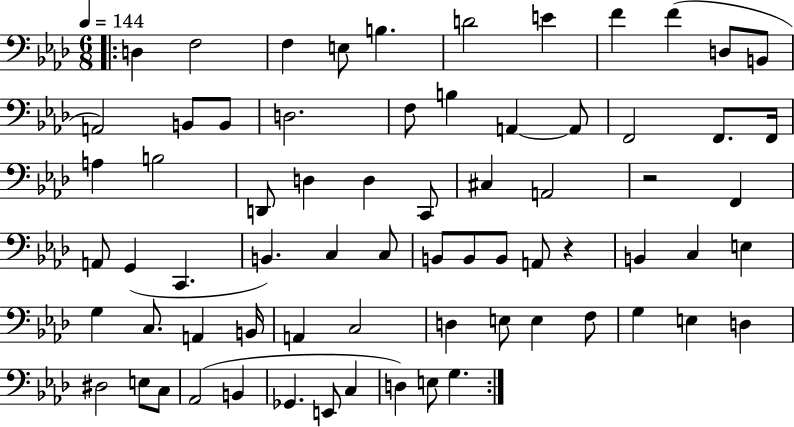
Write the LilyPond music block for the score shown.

{
  \clef bass
  \numericTimeSignature
  \time 6/8
  \key aes \major
  \tempo 4 = 144
  \repeat volta 2 { \bar ".|:" d4 f2 | f4 e8 b4. | d'2 e'4 | f'4 f'4( d8 b,8 | \break a,2) b,8 b,8 | d2. | f8 b4 a,4~ a,8 | f,2 f,8. f,16 | \break a4 b2 | d,8 d4 d4 c,8 | cis4 a,2 | r2 f,4 | \break a,8 g,4( c,4. | b,4.) c4 c8 | b,8 b,8 b,8 a,8 r4 | b,4 c4 e4 | \break g4 c8. a,4 b,16 | a,4 c2 | d4 e8 e4 f8 | g4 e4 d4 | \break dis2 e8 c8 | aes,2( b,4 | ges,4. e,8 c4 | d4) e8 g4. | \break }
}